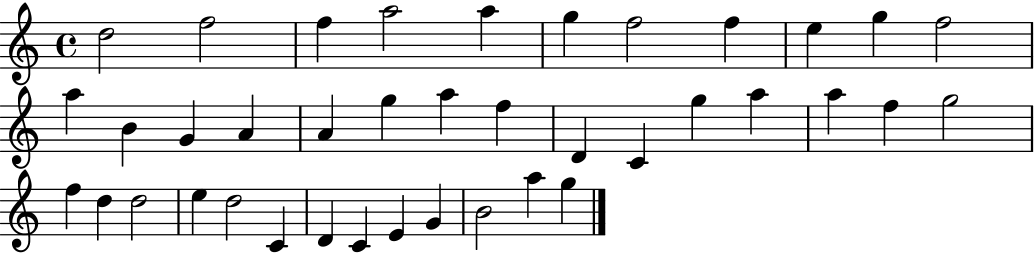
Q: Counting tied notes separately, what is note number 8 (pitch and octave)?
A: F5